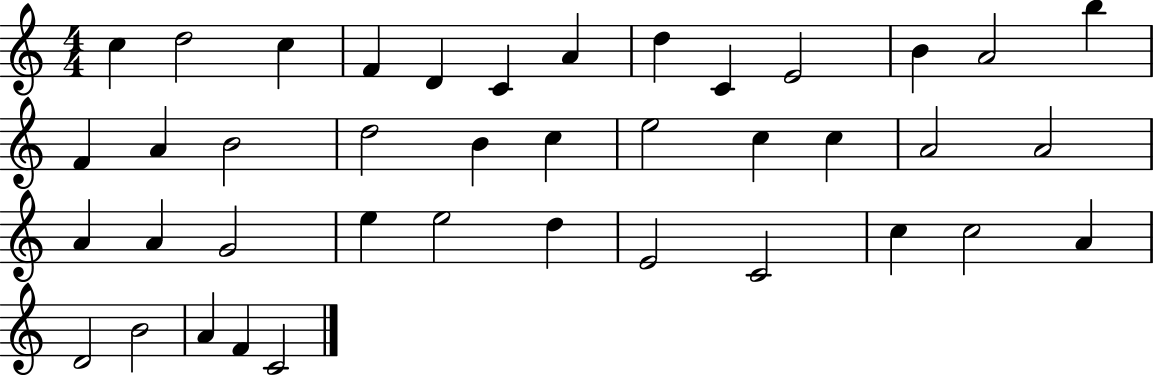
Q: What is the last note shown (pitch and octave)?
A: C4